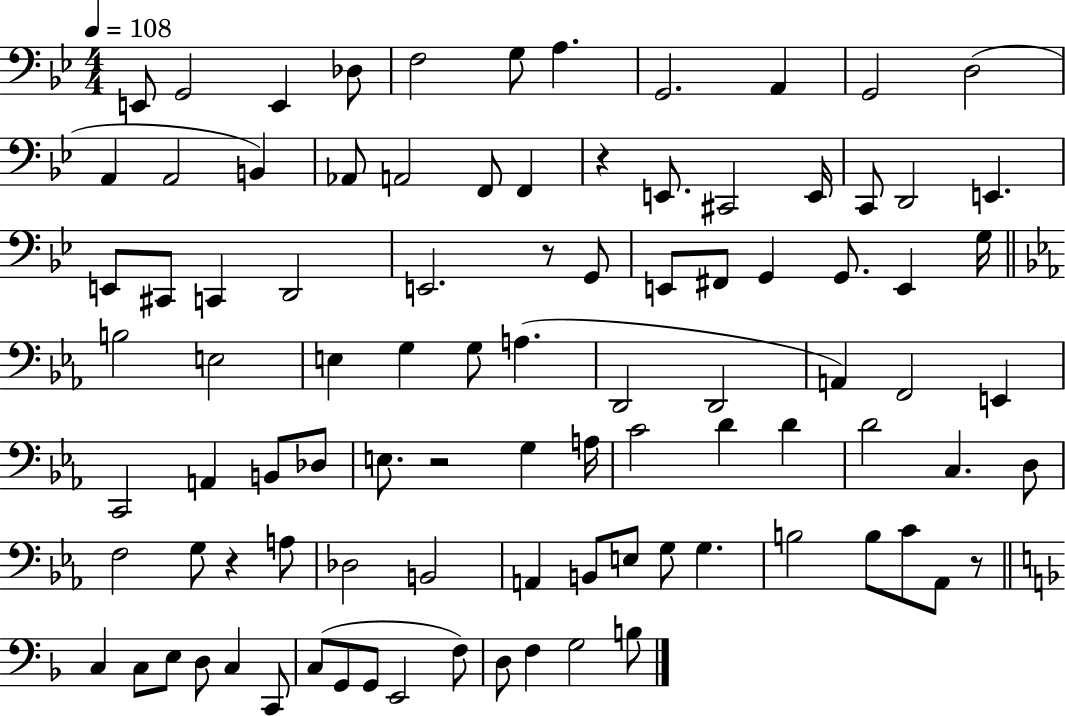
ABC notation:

X:1
T:
M:4/4
L:1/8
Q:1/4=108
K:Bb clef=bass
=E,, G,,4 =E,,2 _D, | F,4 G, A,3 | G,,6 A,,2 | G,,4 (D,4 |
A,,2 A,,4 =B,,2) | _A,, =A,,4 F,, F,,2 | z2 =E,,3/2 ^C,,4 =E,,/2 | C,, D,,4 =E,,3 |
=E,, ^C,, =C,,2 D,,4 | =E,,6 z G,, | =E,, ^F,, G,,2 G,,3/2 =E,,2 G,/2 ||
K:Eb clef=bass
=B,4 =E,4 | =E,2 G,2 G, (=A,3 | D,,4 D,,4 | =A,,2) F,,4 =E,,2 |
C,,4 =A,,2 =B,, _D, | =E,3/2 z4 G,2 =A,/2 | C4 D2 D2 | D4 C,3 D, |
F,4 G, z2 =A, | _D,4 =B,,4 | =A,,2 =B,, =E, G, G,3 | =B,4 =B, C A,, z ||
K:F clef=bass
C,2 C, E, D, C,2 C,, | (C, G,, G,, E,,4 F,) | D, F,2 G,4 =B, |]